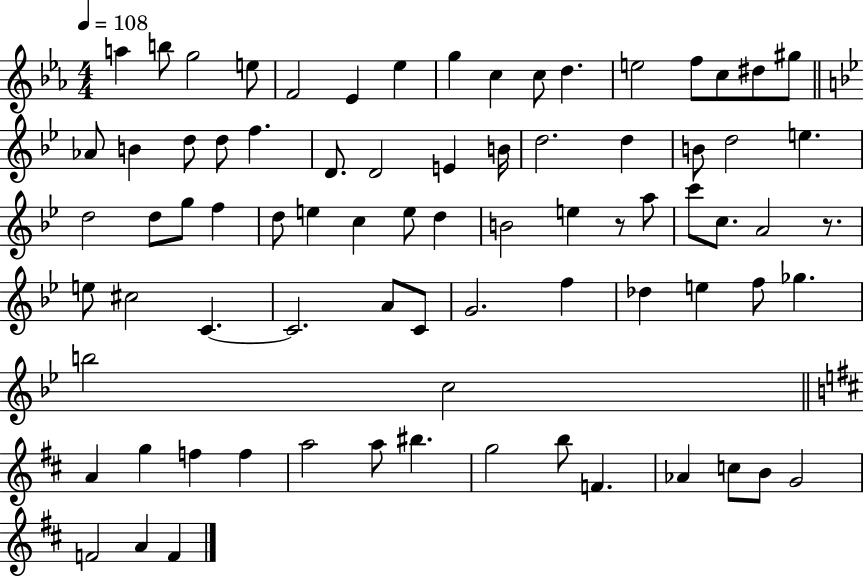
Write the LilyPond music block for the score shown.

{
  \clef treble
  \numericTimeSignature
  \time 4/4
  \key ees \major
  \tempo 4 = 108
  a''4 b''8 g''2 e''8 | f'2 ees'4 ees''4 | g''4 c''4 c''8 d''4. | e''2 f''8 c''8 dis''8 gis''8 | \break \bar "||" \break \key bes \major aes'8 b'4 d''8 d''8 f''4. | d'8. d'2 e'4 b'16 | d''2. d''4 | b'8 d''2 e''4. | \break d''2 d''8 g''8 f''4 | d''8 e''4 c''4 e''8 d''4 | b'2 e''4 r8 a''8 | c'''8 c''8. a'2 r8. | \break e''8 cis''2 c'4.~ | c'2. a'8 c'8 | g'2. f''4 | des''4 e''4 f''8 ges''4. | \break b''2 c''2 | \bar "||" \break \key d \major a'4 g''4 f''4 f''4 | a''2 a''8 bis''4. | g''2 b''8 f'4. | aes'4 c''8 b'8 g'2 | \break f'2 a'4 f'4 | \bar "|."
}